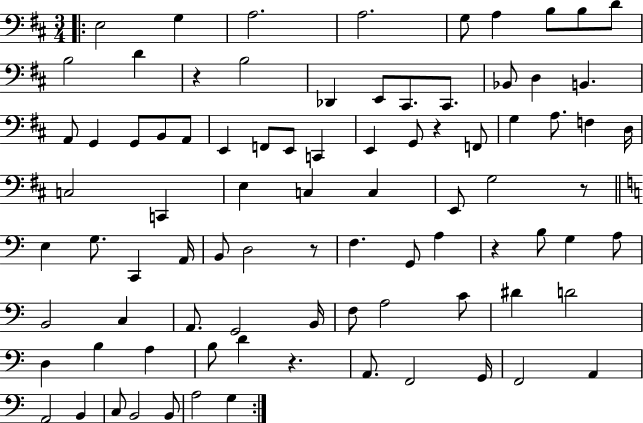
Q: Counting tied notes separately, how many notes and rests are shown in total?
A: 87